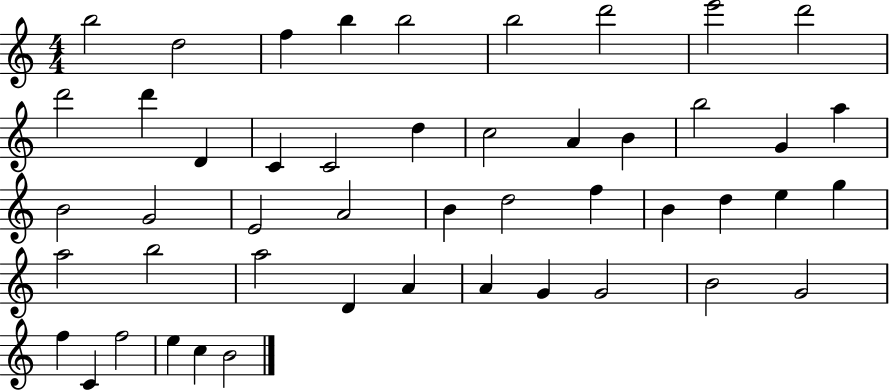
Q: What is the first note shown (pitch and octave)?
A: B5